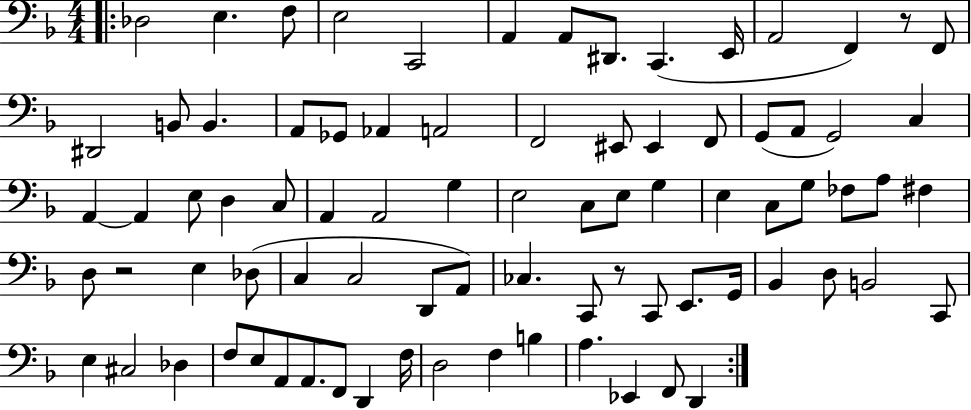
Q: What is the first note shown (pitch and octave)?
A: Db3